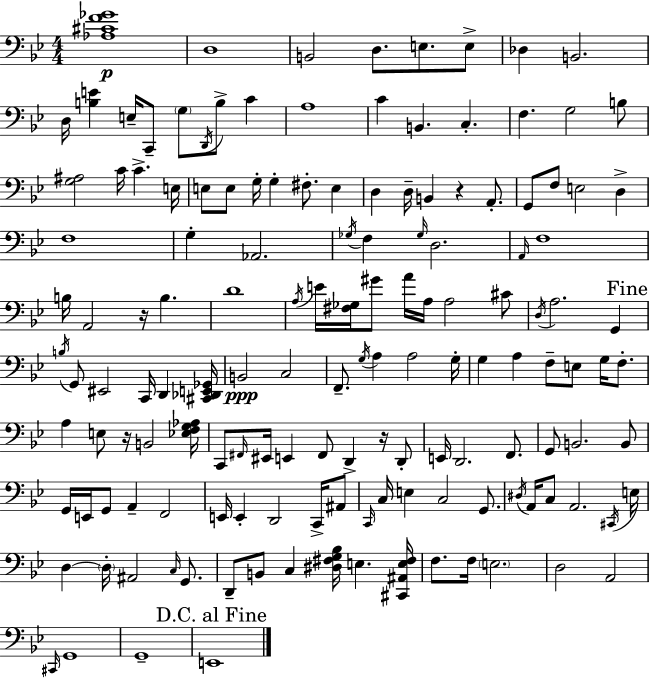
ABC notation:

X:1
T:
M:4/4
L:1/8
K:Gm clef=bass
!p![_A,^CF_G]8 | D,8 | =B,,4 D,3/2 =E,3/2 !accent!=E, | _D,2 =B,,6 |
D,/2 [=B,=E]2 !tenuto!=E,/2 !tenuto!C,, G, {/D,,/2} !accent!=B, C2 | A,8 | C2 =B,,3 .C,3 | F,3 G,4 =B, |
[G,^A,]4 C/2 !accent!C3 =E,/2 | =E, =E, .G,/2 .G,2 .^F,3/2 =E,2 | D,2 !tenuto!D,/2 =B,,2 z2 .A,,3/2 | G,, F, =E,4 !accent!D,2 |
F,8 | .G,2 _A,,6 | {/_G,/2} F,2 {_G,/2} D,6 | {A,,/2} F,8 |
=B,/2 A,,4 z/2 =B,3 | D8 | {/A,/2} =E/2 [^F,_G,]/2 ^G A/2 A,/2 A,4 ^C | {/D,/2} A,6 G,,2 "^Fine"|
{/=B,/2} G,, ^E,,4 C,,/2 D,,2 [^C,,_D,,=E,,_G,,]/2 | !ppp!=B,,4 C,4 | !tenuto!F,,3/2 {/G,/2} A,2 A,4 .G,/2 | G,2 A,2 !tenuto!F, =E, G,/2 .F,3/2 |
A,2 =E, z/2 =B,,4 [_E,F,G,_A,]/2 | C,, {^F,,/2} ^E,,/2 =E,,2 ^F,, !accent!D,,2 z/2 .D,, | =E,,/2 D,,6 F,,3/2 | G,, =B,,6 =B,, |
G,,/2 =E,,/2 G,, !tenuto!A,,2 F,,4 | =E,,/2 .=E,,2 D,,4 !accent!C,,/2 ^A,, | {C,,/2} C,/2 =E,2 C,4 G,,3/2 | {/^D,/2} A,,/2 C, A,,6 {/^C,,/2} =E,/2 |
D,2- .D,/2 ^A,,4 {C,/2} G,,3/2 | !tenuto!D,, =B,, C,2 [^D,^F,G,_B,]/2 =E,3 [^C,,^A,,=E,^F,]/2 | F,3/2 F,/2 =E,6 | D,4 A,,4 |
{^C,,/2} G,,8 | !tenuto!G,,8 | =E,,8 "^D.C. al Fine"|]